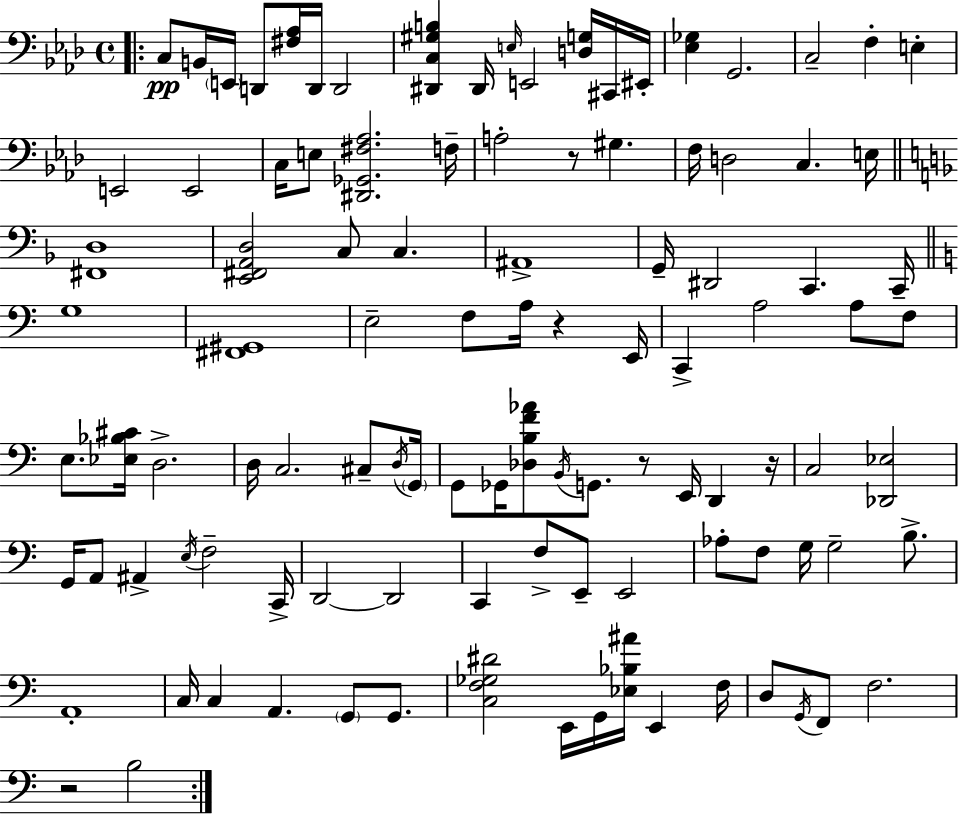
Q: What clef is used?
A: bass